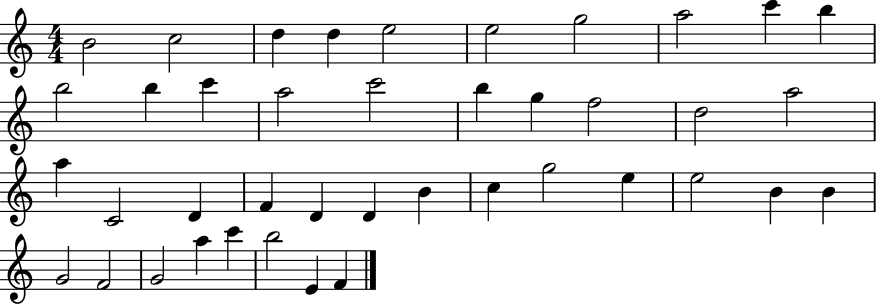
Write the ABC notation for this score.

X:1
T:
M:4/4
L:1/8
K:C
B4 c4 | d2 d2 e4 | e4 g4 | a4 c'2 b2 |
b4 b2 c'2 | a4 c'4 | b2 g2 f4 | d4 a4 |
a2 C4 D2 | F2 D2 D2 B2 | c2 g4 e2 | e4 B2 B2 |
G4 F4 | G4 a2 c'2 | b4 E2 F2 |]